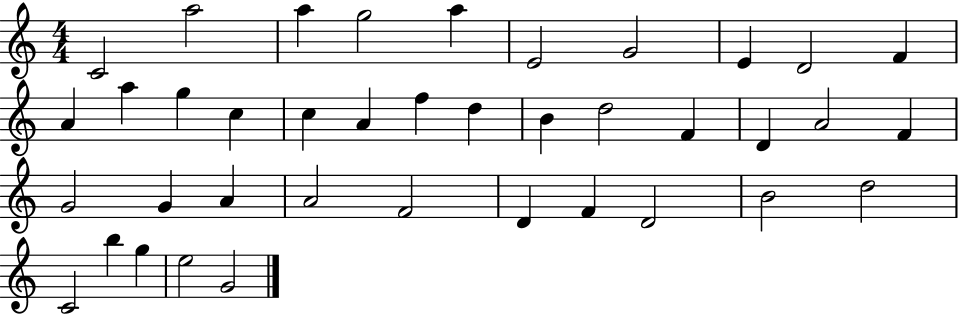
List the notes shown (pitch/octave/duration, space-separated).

C4/h A5/h A5/q G5/h A5/q E4/h G4/h E4/q D4/h F4/q A4/q A5/q G5/q C5/q C5/q A4/q F5/q D5/q B4/q D5/h F4/q D4/q A4/h F4/q G4/h G4/q A4/q A4/h F4/h D4/q F4/q D4/h B4/h D5/h C4/h B5/q G5/q E5/h G4/h